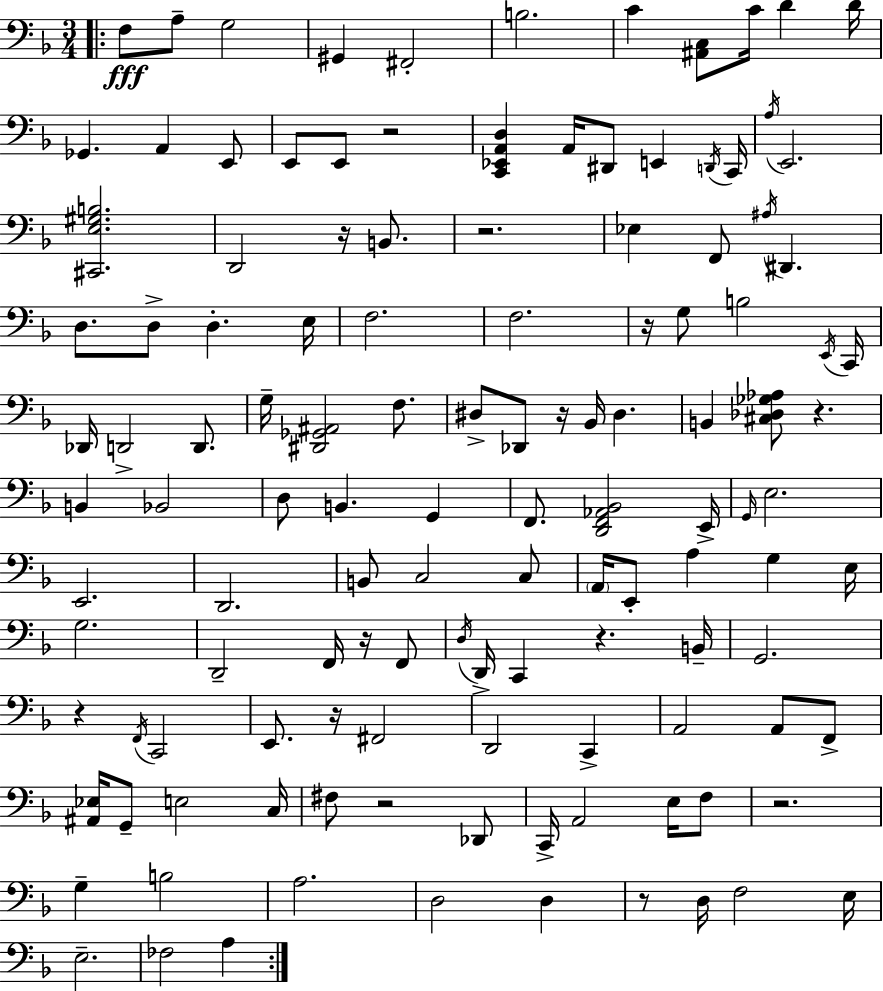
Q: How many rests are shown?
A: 13